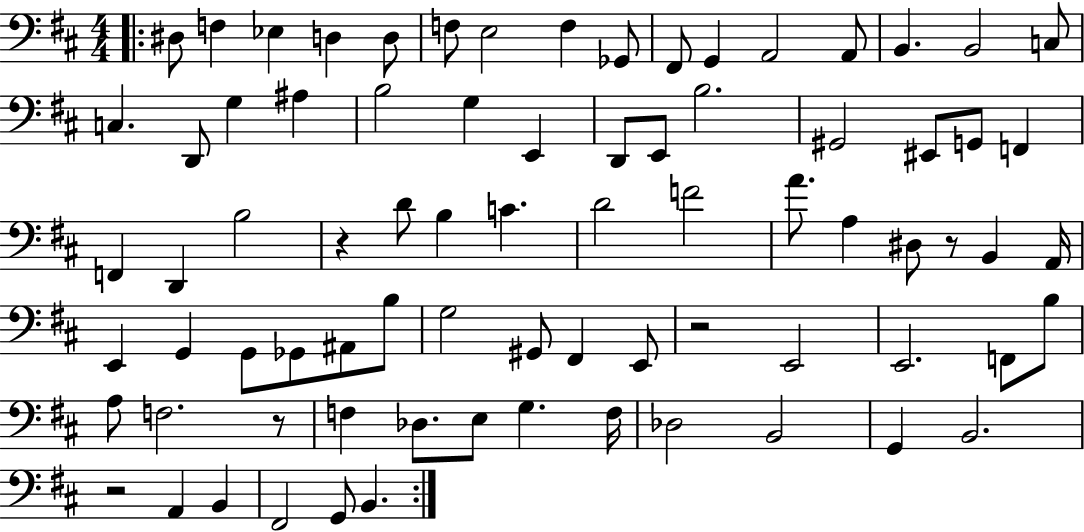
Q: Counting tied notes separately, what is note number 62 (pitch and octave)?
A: E3